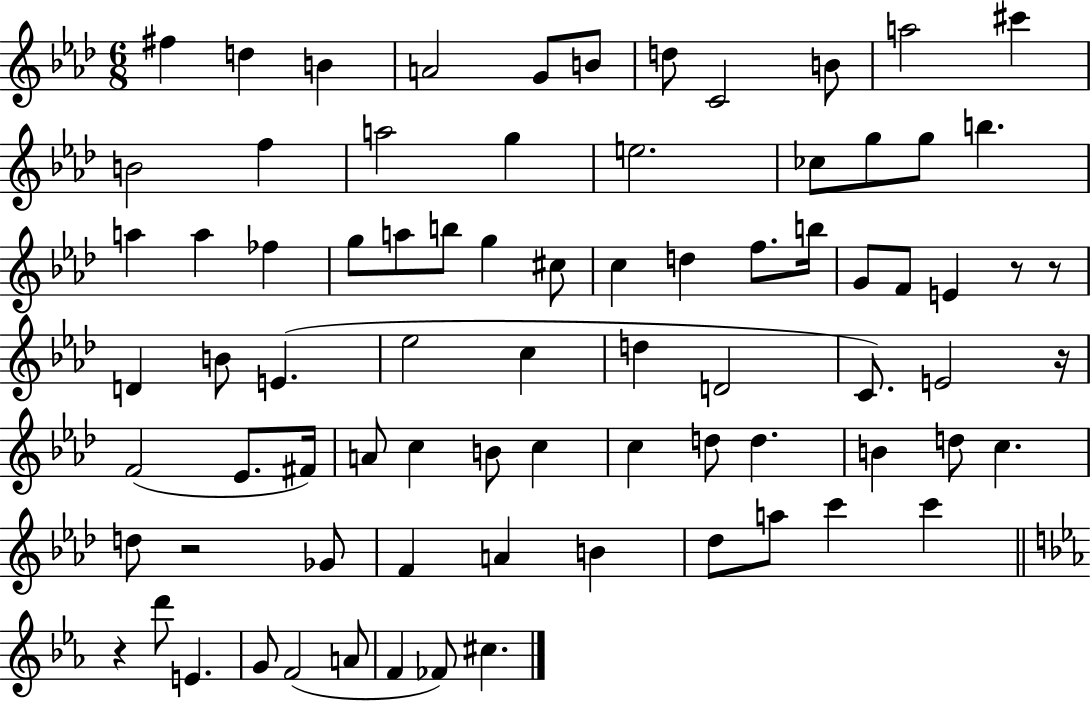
X:1
T:
M:6/8
L:1/8
K:Ab
^f2 =d2 =B2 | =A4 G =B | =d C4 =B | =a4 ^c'2 |
=B4 f2 | =a4 g2 | =e6 | _c g g =b3 |
=a2 =a2 _f2 | g =a =b g2 ^c | c2 =d2 f3/2 =b/2 | G F =E2 z z |
=D2 =B (=E3 | e4 c2 | =d2 =D4 | C3/2) =E4 z/2 |
(F4 E3/2 ^F/2) | =A c2 =B c2 | c2 =d =d3 | =B2 =d c3 |
=d z4 _G | F2 =A2 =B2 | d =a c'2 c'2 ||
K:Eb
z2 d' =E3 | G (F4 =A | F2 _F) ^c3 |]